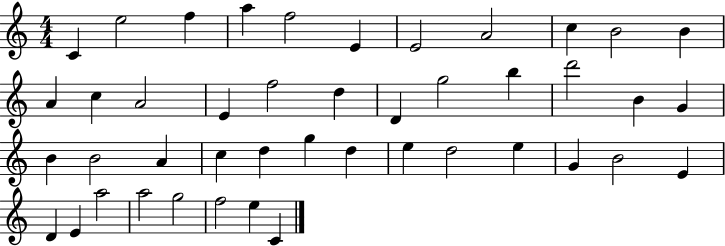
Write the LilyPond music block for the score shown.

{
  \clef treble
  \numericTimeSignature
  \time 4/4
  \key c \major
  c'4 e''2 f''4 | a''4 f''2 e'4 | e'2 a'2 | c''4 b'2 b'4 | \break a'4 c''4 a'2 | e'4 f''2 d''4 | d'4 g''2 b''4 | d'''2 b'4 g'4 | \break b'4 b'2 a'4 | c''4 d''4 g''4 d''4 | e''4 d''2 e''4 | g'4 b'2 e'4 | \break d'4 e'4 a''2 | a''2 g''2 | f''2 e''4 c'4 | \bar "|."
}